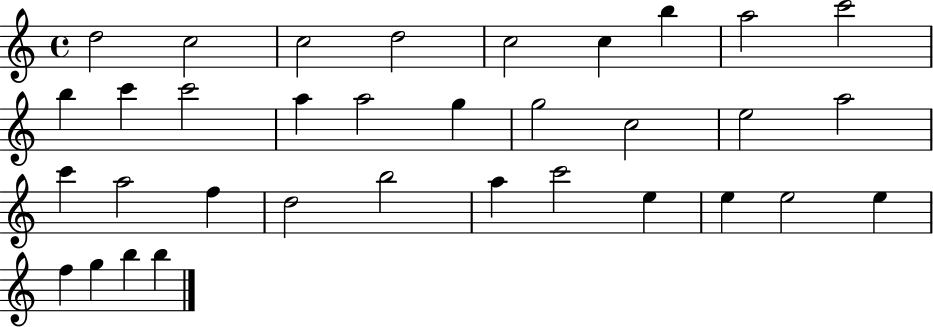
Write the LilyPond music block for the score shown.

{
  \clef treble
  \time 4/4
  \defaultTimeSignature
  \key c \major
  d''2 c''2 | c''2 d''2 | c''2 c''4 b''4 | a''2 c'''2 | \break b''4 c'''4 c'''2 | a''4 a''2 g''4 | g''2 c''2 | e''2 a''2 | \break c'''4 a''2 f''4 | d''2 b''2 | a''4 c'''2 e''4 | e''4 e''2 e''4 | \break f''4 g''4 b''4 b''4 | \bar "|."
}